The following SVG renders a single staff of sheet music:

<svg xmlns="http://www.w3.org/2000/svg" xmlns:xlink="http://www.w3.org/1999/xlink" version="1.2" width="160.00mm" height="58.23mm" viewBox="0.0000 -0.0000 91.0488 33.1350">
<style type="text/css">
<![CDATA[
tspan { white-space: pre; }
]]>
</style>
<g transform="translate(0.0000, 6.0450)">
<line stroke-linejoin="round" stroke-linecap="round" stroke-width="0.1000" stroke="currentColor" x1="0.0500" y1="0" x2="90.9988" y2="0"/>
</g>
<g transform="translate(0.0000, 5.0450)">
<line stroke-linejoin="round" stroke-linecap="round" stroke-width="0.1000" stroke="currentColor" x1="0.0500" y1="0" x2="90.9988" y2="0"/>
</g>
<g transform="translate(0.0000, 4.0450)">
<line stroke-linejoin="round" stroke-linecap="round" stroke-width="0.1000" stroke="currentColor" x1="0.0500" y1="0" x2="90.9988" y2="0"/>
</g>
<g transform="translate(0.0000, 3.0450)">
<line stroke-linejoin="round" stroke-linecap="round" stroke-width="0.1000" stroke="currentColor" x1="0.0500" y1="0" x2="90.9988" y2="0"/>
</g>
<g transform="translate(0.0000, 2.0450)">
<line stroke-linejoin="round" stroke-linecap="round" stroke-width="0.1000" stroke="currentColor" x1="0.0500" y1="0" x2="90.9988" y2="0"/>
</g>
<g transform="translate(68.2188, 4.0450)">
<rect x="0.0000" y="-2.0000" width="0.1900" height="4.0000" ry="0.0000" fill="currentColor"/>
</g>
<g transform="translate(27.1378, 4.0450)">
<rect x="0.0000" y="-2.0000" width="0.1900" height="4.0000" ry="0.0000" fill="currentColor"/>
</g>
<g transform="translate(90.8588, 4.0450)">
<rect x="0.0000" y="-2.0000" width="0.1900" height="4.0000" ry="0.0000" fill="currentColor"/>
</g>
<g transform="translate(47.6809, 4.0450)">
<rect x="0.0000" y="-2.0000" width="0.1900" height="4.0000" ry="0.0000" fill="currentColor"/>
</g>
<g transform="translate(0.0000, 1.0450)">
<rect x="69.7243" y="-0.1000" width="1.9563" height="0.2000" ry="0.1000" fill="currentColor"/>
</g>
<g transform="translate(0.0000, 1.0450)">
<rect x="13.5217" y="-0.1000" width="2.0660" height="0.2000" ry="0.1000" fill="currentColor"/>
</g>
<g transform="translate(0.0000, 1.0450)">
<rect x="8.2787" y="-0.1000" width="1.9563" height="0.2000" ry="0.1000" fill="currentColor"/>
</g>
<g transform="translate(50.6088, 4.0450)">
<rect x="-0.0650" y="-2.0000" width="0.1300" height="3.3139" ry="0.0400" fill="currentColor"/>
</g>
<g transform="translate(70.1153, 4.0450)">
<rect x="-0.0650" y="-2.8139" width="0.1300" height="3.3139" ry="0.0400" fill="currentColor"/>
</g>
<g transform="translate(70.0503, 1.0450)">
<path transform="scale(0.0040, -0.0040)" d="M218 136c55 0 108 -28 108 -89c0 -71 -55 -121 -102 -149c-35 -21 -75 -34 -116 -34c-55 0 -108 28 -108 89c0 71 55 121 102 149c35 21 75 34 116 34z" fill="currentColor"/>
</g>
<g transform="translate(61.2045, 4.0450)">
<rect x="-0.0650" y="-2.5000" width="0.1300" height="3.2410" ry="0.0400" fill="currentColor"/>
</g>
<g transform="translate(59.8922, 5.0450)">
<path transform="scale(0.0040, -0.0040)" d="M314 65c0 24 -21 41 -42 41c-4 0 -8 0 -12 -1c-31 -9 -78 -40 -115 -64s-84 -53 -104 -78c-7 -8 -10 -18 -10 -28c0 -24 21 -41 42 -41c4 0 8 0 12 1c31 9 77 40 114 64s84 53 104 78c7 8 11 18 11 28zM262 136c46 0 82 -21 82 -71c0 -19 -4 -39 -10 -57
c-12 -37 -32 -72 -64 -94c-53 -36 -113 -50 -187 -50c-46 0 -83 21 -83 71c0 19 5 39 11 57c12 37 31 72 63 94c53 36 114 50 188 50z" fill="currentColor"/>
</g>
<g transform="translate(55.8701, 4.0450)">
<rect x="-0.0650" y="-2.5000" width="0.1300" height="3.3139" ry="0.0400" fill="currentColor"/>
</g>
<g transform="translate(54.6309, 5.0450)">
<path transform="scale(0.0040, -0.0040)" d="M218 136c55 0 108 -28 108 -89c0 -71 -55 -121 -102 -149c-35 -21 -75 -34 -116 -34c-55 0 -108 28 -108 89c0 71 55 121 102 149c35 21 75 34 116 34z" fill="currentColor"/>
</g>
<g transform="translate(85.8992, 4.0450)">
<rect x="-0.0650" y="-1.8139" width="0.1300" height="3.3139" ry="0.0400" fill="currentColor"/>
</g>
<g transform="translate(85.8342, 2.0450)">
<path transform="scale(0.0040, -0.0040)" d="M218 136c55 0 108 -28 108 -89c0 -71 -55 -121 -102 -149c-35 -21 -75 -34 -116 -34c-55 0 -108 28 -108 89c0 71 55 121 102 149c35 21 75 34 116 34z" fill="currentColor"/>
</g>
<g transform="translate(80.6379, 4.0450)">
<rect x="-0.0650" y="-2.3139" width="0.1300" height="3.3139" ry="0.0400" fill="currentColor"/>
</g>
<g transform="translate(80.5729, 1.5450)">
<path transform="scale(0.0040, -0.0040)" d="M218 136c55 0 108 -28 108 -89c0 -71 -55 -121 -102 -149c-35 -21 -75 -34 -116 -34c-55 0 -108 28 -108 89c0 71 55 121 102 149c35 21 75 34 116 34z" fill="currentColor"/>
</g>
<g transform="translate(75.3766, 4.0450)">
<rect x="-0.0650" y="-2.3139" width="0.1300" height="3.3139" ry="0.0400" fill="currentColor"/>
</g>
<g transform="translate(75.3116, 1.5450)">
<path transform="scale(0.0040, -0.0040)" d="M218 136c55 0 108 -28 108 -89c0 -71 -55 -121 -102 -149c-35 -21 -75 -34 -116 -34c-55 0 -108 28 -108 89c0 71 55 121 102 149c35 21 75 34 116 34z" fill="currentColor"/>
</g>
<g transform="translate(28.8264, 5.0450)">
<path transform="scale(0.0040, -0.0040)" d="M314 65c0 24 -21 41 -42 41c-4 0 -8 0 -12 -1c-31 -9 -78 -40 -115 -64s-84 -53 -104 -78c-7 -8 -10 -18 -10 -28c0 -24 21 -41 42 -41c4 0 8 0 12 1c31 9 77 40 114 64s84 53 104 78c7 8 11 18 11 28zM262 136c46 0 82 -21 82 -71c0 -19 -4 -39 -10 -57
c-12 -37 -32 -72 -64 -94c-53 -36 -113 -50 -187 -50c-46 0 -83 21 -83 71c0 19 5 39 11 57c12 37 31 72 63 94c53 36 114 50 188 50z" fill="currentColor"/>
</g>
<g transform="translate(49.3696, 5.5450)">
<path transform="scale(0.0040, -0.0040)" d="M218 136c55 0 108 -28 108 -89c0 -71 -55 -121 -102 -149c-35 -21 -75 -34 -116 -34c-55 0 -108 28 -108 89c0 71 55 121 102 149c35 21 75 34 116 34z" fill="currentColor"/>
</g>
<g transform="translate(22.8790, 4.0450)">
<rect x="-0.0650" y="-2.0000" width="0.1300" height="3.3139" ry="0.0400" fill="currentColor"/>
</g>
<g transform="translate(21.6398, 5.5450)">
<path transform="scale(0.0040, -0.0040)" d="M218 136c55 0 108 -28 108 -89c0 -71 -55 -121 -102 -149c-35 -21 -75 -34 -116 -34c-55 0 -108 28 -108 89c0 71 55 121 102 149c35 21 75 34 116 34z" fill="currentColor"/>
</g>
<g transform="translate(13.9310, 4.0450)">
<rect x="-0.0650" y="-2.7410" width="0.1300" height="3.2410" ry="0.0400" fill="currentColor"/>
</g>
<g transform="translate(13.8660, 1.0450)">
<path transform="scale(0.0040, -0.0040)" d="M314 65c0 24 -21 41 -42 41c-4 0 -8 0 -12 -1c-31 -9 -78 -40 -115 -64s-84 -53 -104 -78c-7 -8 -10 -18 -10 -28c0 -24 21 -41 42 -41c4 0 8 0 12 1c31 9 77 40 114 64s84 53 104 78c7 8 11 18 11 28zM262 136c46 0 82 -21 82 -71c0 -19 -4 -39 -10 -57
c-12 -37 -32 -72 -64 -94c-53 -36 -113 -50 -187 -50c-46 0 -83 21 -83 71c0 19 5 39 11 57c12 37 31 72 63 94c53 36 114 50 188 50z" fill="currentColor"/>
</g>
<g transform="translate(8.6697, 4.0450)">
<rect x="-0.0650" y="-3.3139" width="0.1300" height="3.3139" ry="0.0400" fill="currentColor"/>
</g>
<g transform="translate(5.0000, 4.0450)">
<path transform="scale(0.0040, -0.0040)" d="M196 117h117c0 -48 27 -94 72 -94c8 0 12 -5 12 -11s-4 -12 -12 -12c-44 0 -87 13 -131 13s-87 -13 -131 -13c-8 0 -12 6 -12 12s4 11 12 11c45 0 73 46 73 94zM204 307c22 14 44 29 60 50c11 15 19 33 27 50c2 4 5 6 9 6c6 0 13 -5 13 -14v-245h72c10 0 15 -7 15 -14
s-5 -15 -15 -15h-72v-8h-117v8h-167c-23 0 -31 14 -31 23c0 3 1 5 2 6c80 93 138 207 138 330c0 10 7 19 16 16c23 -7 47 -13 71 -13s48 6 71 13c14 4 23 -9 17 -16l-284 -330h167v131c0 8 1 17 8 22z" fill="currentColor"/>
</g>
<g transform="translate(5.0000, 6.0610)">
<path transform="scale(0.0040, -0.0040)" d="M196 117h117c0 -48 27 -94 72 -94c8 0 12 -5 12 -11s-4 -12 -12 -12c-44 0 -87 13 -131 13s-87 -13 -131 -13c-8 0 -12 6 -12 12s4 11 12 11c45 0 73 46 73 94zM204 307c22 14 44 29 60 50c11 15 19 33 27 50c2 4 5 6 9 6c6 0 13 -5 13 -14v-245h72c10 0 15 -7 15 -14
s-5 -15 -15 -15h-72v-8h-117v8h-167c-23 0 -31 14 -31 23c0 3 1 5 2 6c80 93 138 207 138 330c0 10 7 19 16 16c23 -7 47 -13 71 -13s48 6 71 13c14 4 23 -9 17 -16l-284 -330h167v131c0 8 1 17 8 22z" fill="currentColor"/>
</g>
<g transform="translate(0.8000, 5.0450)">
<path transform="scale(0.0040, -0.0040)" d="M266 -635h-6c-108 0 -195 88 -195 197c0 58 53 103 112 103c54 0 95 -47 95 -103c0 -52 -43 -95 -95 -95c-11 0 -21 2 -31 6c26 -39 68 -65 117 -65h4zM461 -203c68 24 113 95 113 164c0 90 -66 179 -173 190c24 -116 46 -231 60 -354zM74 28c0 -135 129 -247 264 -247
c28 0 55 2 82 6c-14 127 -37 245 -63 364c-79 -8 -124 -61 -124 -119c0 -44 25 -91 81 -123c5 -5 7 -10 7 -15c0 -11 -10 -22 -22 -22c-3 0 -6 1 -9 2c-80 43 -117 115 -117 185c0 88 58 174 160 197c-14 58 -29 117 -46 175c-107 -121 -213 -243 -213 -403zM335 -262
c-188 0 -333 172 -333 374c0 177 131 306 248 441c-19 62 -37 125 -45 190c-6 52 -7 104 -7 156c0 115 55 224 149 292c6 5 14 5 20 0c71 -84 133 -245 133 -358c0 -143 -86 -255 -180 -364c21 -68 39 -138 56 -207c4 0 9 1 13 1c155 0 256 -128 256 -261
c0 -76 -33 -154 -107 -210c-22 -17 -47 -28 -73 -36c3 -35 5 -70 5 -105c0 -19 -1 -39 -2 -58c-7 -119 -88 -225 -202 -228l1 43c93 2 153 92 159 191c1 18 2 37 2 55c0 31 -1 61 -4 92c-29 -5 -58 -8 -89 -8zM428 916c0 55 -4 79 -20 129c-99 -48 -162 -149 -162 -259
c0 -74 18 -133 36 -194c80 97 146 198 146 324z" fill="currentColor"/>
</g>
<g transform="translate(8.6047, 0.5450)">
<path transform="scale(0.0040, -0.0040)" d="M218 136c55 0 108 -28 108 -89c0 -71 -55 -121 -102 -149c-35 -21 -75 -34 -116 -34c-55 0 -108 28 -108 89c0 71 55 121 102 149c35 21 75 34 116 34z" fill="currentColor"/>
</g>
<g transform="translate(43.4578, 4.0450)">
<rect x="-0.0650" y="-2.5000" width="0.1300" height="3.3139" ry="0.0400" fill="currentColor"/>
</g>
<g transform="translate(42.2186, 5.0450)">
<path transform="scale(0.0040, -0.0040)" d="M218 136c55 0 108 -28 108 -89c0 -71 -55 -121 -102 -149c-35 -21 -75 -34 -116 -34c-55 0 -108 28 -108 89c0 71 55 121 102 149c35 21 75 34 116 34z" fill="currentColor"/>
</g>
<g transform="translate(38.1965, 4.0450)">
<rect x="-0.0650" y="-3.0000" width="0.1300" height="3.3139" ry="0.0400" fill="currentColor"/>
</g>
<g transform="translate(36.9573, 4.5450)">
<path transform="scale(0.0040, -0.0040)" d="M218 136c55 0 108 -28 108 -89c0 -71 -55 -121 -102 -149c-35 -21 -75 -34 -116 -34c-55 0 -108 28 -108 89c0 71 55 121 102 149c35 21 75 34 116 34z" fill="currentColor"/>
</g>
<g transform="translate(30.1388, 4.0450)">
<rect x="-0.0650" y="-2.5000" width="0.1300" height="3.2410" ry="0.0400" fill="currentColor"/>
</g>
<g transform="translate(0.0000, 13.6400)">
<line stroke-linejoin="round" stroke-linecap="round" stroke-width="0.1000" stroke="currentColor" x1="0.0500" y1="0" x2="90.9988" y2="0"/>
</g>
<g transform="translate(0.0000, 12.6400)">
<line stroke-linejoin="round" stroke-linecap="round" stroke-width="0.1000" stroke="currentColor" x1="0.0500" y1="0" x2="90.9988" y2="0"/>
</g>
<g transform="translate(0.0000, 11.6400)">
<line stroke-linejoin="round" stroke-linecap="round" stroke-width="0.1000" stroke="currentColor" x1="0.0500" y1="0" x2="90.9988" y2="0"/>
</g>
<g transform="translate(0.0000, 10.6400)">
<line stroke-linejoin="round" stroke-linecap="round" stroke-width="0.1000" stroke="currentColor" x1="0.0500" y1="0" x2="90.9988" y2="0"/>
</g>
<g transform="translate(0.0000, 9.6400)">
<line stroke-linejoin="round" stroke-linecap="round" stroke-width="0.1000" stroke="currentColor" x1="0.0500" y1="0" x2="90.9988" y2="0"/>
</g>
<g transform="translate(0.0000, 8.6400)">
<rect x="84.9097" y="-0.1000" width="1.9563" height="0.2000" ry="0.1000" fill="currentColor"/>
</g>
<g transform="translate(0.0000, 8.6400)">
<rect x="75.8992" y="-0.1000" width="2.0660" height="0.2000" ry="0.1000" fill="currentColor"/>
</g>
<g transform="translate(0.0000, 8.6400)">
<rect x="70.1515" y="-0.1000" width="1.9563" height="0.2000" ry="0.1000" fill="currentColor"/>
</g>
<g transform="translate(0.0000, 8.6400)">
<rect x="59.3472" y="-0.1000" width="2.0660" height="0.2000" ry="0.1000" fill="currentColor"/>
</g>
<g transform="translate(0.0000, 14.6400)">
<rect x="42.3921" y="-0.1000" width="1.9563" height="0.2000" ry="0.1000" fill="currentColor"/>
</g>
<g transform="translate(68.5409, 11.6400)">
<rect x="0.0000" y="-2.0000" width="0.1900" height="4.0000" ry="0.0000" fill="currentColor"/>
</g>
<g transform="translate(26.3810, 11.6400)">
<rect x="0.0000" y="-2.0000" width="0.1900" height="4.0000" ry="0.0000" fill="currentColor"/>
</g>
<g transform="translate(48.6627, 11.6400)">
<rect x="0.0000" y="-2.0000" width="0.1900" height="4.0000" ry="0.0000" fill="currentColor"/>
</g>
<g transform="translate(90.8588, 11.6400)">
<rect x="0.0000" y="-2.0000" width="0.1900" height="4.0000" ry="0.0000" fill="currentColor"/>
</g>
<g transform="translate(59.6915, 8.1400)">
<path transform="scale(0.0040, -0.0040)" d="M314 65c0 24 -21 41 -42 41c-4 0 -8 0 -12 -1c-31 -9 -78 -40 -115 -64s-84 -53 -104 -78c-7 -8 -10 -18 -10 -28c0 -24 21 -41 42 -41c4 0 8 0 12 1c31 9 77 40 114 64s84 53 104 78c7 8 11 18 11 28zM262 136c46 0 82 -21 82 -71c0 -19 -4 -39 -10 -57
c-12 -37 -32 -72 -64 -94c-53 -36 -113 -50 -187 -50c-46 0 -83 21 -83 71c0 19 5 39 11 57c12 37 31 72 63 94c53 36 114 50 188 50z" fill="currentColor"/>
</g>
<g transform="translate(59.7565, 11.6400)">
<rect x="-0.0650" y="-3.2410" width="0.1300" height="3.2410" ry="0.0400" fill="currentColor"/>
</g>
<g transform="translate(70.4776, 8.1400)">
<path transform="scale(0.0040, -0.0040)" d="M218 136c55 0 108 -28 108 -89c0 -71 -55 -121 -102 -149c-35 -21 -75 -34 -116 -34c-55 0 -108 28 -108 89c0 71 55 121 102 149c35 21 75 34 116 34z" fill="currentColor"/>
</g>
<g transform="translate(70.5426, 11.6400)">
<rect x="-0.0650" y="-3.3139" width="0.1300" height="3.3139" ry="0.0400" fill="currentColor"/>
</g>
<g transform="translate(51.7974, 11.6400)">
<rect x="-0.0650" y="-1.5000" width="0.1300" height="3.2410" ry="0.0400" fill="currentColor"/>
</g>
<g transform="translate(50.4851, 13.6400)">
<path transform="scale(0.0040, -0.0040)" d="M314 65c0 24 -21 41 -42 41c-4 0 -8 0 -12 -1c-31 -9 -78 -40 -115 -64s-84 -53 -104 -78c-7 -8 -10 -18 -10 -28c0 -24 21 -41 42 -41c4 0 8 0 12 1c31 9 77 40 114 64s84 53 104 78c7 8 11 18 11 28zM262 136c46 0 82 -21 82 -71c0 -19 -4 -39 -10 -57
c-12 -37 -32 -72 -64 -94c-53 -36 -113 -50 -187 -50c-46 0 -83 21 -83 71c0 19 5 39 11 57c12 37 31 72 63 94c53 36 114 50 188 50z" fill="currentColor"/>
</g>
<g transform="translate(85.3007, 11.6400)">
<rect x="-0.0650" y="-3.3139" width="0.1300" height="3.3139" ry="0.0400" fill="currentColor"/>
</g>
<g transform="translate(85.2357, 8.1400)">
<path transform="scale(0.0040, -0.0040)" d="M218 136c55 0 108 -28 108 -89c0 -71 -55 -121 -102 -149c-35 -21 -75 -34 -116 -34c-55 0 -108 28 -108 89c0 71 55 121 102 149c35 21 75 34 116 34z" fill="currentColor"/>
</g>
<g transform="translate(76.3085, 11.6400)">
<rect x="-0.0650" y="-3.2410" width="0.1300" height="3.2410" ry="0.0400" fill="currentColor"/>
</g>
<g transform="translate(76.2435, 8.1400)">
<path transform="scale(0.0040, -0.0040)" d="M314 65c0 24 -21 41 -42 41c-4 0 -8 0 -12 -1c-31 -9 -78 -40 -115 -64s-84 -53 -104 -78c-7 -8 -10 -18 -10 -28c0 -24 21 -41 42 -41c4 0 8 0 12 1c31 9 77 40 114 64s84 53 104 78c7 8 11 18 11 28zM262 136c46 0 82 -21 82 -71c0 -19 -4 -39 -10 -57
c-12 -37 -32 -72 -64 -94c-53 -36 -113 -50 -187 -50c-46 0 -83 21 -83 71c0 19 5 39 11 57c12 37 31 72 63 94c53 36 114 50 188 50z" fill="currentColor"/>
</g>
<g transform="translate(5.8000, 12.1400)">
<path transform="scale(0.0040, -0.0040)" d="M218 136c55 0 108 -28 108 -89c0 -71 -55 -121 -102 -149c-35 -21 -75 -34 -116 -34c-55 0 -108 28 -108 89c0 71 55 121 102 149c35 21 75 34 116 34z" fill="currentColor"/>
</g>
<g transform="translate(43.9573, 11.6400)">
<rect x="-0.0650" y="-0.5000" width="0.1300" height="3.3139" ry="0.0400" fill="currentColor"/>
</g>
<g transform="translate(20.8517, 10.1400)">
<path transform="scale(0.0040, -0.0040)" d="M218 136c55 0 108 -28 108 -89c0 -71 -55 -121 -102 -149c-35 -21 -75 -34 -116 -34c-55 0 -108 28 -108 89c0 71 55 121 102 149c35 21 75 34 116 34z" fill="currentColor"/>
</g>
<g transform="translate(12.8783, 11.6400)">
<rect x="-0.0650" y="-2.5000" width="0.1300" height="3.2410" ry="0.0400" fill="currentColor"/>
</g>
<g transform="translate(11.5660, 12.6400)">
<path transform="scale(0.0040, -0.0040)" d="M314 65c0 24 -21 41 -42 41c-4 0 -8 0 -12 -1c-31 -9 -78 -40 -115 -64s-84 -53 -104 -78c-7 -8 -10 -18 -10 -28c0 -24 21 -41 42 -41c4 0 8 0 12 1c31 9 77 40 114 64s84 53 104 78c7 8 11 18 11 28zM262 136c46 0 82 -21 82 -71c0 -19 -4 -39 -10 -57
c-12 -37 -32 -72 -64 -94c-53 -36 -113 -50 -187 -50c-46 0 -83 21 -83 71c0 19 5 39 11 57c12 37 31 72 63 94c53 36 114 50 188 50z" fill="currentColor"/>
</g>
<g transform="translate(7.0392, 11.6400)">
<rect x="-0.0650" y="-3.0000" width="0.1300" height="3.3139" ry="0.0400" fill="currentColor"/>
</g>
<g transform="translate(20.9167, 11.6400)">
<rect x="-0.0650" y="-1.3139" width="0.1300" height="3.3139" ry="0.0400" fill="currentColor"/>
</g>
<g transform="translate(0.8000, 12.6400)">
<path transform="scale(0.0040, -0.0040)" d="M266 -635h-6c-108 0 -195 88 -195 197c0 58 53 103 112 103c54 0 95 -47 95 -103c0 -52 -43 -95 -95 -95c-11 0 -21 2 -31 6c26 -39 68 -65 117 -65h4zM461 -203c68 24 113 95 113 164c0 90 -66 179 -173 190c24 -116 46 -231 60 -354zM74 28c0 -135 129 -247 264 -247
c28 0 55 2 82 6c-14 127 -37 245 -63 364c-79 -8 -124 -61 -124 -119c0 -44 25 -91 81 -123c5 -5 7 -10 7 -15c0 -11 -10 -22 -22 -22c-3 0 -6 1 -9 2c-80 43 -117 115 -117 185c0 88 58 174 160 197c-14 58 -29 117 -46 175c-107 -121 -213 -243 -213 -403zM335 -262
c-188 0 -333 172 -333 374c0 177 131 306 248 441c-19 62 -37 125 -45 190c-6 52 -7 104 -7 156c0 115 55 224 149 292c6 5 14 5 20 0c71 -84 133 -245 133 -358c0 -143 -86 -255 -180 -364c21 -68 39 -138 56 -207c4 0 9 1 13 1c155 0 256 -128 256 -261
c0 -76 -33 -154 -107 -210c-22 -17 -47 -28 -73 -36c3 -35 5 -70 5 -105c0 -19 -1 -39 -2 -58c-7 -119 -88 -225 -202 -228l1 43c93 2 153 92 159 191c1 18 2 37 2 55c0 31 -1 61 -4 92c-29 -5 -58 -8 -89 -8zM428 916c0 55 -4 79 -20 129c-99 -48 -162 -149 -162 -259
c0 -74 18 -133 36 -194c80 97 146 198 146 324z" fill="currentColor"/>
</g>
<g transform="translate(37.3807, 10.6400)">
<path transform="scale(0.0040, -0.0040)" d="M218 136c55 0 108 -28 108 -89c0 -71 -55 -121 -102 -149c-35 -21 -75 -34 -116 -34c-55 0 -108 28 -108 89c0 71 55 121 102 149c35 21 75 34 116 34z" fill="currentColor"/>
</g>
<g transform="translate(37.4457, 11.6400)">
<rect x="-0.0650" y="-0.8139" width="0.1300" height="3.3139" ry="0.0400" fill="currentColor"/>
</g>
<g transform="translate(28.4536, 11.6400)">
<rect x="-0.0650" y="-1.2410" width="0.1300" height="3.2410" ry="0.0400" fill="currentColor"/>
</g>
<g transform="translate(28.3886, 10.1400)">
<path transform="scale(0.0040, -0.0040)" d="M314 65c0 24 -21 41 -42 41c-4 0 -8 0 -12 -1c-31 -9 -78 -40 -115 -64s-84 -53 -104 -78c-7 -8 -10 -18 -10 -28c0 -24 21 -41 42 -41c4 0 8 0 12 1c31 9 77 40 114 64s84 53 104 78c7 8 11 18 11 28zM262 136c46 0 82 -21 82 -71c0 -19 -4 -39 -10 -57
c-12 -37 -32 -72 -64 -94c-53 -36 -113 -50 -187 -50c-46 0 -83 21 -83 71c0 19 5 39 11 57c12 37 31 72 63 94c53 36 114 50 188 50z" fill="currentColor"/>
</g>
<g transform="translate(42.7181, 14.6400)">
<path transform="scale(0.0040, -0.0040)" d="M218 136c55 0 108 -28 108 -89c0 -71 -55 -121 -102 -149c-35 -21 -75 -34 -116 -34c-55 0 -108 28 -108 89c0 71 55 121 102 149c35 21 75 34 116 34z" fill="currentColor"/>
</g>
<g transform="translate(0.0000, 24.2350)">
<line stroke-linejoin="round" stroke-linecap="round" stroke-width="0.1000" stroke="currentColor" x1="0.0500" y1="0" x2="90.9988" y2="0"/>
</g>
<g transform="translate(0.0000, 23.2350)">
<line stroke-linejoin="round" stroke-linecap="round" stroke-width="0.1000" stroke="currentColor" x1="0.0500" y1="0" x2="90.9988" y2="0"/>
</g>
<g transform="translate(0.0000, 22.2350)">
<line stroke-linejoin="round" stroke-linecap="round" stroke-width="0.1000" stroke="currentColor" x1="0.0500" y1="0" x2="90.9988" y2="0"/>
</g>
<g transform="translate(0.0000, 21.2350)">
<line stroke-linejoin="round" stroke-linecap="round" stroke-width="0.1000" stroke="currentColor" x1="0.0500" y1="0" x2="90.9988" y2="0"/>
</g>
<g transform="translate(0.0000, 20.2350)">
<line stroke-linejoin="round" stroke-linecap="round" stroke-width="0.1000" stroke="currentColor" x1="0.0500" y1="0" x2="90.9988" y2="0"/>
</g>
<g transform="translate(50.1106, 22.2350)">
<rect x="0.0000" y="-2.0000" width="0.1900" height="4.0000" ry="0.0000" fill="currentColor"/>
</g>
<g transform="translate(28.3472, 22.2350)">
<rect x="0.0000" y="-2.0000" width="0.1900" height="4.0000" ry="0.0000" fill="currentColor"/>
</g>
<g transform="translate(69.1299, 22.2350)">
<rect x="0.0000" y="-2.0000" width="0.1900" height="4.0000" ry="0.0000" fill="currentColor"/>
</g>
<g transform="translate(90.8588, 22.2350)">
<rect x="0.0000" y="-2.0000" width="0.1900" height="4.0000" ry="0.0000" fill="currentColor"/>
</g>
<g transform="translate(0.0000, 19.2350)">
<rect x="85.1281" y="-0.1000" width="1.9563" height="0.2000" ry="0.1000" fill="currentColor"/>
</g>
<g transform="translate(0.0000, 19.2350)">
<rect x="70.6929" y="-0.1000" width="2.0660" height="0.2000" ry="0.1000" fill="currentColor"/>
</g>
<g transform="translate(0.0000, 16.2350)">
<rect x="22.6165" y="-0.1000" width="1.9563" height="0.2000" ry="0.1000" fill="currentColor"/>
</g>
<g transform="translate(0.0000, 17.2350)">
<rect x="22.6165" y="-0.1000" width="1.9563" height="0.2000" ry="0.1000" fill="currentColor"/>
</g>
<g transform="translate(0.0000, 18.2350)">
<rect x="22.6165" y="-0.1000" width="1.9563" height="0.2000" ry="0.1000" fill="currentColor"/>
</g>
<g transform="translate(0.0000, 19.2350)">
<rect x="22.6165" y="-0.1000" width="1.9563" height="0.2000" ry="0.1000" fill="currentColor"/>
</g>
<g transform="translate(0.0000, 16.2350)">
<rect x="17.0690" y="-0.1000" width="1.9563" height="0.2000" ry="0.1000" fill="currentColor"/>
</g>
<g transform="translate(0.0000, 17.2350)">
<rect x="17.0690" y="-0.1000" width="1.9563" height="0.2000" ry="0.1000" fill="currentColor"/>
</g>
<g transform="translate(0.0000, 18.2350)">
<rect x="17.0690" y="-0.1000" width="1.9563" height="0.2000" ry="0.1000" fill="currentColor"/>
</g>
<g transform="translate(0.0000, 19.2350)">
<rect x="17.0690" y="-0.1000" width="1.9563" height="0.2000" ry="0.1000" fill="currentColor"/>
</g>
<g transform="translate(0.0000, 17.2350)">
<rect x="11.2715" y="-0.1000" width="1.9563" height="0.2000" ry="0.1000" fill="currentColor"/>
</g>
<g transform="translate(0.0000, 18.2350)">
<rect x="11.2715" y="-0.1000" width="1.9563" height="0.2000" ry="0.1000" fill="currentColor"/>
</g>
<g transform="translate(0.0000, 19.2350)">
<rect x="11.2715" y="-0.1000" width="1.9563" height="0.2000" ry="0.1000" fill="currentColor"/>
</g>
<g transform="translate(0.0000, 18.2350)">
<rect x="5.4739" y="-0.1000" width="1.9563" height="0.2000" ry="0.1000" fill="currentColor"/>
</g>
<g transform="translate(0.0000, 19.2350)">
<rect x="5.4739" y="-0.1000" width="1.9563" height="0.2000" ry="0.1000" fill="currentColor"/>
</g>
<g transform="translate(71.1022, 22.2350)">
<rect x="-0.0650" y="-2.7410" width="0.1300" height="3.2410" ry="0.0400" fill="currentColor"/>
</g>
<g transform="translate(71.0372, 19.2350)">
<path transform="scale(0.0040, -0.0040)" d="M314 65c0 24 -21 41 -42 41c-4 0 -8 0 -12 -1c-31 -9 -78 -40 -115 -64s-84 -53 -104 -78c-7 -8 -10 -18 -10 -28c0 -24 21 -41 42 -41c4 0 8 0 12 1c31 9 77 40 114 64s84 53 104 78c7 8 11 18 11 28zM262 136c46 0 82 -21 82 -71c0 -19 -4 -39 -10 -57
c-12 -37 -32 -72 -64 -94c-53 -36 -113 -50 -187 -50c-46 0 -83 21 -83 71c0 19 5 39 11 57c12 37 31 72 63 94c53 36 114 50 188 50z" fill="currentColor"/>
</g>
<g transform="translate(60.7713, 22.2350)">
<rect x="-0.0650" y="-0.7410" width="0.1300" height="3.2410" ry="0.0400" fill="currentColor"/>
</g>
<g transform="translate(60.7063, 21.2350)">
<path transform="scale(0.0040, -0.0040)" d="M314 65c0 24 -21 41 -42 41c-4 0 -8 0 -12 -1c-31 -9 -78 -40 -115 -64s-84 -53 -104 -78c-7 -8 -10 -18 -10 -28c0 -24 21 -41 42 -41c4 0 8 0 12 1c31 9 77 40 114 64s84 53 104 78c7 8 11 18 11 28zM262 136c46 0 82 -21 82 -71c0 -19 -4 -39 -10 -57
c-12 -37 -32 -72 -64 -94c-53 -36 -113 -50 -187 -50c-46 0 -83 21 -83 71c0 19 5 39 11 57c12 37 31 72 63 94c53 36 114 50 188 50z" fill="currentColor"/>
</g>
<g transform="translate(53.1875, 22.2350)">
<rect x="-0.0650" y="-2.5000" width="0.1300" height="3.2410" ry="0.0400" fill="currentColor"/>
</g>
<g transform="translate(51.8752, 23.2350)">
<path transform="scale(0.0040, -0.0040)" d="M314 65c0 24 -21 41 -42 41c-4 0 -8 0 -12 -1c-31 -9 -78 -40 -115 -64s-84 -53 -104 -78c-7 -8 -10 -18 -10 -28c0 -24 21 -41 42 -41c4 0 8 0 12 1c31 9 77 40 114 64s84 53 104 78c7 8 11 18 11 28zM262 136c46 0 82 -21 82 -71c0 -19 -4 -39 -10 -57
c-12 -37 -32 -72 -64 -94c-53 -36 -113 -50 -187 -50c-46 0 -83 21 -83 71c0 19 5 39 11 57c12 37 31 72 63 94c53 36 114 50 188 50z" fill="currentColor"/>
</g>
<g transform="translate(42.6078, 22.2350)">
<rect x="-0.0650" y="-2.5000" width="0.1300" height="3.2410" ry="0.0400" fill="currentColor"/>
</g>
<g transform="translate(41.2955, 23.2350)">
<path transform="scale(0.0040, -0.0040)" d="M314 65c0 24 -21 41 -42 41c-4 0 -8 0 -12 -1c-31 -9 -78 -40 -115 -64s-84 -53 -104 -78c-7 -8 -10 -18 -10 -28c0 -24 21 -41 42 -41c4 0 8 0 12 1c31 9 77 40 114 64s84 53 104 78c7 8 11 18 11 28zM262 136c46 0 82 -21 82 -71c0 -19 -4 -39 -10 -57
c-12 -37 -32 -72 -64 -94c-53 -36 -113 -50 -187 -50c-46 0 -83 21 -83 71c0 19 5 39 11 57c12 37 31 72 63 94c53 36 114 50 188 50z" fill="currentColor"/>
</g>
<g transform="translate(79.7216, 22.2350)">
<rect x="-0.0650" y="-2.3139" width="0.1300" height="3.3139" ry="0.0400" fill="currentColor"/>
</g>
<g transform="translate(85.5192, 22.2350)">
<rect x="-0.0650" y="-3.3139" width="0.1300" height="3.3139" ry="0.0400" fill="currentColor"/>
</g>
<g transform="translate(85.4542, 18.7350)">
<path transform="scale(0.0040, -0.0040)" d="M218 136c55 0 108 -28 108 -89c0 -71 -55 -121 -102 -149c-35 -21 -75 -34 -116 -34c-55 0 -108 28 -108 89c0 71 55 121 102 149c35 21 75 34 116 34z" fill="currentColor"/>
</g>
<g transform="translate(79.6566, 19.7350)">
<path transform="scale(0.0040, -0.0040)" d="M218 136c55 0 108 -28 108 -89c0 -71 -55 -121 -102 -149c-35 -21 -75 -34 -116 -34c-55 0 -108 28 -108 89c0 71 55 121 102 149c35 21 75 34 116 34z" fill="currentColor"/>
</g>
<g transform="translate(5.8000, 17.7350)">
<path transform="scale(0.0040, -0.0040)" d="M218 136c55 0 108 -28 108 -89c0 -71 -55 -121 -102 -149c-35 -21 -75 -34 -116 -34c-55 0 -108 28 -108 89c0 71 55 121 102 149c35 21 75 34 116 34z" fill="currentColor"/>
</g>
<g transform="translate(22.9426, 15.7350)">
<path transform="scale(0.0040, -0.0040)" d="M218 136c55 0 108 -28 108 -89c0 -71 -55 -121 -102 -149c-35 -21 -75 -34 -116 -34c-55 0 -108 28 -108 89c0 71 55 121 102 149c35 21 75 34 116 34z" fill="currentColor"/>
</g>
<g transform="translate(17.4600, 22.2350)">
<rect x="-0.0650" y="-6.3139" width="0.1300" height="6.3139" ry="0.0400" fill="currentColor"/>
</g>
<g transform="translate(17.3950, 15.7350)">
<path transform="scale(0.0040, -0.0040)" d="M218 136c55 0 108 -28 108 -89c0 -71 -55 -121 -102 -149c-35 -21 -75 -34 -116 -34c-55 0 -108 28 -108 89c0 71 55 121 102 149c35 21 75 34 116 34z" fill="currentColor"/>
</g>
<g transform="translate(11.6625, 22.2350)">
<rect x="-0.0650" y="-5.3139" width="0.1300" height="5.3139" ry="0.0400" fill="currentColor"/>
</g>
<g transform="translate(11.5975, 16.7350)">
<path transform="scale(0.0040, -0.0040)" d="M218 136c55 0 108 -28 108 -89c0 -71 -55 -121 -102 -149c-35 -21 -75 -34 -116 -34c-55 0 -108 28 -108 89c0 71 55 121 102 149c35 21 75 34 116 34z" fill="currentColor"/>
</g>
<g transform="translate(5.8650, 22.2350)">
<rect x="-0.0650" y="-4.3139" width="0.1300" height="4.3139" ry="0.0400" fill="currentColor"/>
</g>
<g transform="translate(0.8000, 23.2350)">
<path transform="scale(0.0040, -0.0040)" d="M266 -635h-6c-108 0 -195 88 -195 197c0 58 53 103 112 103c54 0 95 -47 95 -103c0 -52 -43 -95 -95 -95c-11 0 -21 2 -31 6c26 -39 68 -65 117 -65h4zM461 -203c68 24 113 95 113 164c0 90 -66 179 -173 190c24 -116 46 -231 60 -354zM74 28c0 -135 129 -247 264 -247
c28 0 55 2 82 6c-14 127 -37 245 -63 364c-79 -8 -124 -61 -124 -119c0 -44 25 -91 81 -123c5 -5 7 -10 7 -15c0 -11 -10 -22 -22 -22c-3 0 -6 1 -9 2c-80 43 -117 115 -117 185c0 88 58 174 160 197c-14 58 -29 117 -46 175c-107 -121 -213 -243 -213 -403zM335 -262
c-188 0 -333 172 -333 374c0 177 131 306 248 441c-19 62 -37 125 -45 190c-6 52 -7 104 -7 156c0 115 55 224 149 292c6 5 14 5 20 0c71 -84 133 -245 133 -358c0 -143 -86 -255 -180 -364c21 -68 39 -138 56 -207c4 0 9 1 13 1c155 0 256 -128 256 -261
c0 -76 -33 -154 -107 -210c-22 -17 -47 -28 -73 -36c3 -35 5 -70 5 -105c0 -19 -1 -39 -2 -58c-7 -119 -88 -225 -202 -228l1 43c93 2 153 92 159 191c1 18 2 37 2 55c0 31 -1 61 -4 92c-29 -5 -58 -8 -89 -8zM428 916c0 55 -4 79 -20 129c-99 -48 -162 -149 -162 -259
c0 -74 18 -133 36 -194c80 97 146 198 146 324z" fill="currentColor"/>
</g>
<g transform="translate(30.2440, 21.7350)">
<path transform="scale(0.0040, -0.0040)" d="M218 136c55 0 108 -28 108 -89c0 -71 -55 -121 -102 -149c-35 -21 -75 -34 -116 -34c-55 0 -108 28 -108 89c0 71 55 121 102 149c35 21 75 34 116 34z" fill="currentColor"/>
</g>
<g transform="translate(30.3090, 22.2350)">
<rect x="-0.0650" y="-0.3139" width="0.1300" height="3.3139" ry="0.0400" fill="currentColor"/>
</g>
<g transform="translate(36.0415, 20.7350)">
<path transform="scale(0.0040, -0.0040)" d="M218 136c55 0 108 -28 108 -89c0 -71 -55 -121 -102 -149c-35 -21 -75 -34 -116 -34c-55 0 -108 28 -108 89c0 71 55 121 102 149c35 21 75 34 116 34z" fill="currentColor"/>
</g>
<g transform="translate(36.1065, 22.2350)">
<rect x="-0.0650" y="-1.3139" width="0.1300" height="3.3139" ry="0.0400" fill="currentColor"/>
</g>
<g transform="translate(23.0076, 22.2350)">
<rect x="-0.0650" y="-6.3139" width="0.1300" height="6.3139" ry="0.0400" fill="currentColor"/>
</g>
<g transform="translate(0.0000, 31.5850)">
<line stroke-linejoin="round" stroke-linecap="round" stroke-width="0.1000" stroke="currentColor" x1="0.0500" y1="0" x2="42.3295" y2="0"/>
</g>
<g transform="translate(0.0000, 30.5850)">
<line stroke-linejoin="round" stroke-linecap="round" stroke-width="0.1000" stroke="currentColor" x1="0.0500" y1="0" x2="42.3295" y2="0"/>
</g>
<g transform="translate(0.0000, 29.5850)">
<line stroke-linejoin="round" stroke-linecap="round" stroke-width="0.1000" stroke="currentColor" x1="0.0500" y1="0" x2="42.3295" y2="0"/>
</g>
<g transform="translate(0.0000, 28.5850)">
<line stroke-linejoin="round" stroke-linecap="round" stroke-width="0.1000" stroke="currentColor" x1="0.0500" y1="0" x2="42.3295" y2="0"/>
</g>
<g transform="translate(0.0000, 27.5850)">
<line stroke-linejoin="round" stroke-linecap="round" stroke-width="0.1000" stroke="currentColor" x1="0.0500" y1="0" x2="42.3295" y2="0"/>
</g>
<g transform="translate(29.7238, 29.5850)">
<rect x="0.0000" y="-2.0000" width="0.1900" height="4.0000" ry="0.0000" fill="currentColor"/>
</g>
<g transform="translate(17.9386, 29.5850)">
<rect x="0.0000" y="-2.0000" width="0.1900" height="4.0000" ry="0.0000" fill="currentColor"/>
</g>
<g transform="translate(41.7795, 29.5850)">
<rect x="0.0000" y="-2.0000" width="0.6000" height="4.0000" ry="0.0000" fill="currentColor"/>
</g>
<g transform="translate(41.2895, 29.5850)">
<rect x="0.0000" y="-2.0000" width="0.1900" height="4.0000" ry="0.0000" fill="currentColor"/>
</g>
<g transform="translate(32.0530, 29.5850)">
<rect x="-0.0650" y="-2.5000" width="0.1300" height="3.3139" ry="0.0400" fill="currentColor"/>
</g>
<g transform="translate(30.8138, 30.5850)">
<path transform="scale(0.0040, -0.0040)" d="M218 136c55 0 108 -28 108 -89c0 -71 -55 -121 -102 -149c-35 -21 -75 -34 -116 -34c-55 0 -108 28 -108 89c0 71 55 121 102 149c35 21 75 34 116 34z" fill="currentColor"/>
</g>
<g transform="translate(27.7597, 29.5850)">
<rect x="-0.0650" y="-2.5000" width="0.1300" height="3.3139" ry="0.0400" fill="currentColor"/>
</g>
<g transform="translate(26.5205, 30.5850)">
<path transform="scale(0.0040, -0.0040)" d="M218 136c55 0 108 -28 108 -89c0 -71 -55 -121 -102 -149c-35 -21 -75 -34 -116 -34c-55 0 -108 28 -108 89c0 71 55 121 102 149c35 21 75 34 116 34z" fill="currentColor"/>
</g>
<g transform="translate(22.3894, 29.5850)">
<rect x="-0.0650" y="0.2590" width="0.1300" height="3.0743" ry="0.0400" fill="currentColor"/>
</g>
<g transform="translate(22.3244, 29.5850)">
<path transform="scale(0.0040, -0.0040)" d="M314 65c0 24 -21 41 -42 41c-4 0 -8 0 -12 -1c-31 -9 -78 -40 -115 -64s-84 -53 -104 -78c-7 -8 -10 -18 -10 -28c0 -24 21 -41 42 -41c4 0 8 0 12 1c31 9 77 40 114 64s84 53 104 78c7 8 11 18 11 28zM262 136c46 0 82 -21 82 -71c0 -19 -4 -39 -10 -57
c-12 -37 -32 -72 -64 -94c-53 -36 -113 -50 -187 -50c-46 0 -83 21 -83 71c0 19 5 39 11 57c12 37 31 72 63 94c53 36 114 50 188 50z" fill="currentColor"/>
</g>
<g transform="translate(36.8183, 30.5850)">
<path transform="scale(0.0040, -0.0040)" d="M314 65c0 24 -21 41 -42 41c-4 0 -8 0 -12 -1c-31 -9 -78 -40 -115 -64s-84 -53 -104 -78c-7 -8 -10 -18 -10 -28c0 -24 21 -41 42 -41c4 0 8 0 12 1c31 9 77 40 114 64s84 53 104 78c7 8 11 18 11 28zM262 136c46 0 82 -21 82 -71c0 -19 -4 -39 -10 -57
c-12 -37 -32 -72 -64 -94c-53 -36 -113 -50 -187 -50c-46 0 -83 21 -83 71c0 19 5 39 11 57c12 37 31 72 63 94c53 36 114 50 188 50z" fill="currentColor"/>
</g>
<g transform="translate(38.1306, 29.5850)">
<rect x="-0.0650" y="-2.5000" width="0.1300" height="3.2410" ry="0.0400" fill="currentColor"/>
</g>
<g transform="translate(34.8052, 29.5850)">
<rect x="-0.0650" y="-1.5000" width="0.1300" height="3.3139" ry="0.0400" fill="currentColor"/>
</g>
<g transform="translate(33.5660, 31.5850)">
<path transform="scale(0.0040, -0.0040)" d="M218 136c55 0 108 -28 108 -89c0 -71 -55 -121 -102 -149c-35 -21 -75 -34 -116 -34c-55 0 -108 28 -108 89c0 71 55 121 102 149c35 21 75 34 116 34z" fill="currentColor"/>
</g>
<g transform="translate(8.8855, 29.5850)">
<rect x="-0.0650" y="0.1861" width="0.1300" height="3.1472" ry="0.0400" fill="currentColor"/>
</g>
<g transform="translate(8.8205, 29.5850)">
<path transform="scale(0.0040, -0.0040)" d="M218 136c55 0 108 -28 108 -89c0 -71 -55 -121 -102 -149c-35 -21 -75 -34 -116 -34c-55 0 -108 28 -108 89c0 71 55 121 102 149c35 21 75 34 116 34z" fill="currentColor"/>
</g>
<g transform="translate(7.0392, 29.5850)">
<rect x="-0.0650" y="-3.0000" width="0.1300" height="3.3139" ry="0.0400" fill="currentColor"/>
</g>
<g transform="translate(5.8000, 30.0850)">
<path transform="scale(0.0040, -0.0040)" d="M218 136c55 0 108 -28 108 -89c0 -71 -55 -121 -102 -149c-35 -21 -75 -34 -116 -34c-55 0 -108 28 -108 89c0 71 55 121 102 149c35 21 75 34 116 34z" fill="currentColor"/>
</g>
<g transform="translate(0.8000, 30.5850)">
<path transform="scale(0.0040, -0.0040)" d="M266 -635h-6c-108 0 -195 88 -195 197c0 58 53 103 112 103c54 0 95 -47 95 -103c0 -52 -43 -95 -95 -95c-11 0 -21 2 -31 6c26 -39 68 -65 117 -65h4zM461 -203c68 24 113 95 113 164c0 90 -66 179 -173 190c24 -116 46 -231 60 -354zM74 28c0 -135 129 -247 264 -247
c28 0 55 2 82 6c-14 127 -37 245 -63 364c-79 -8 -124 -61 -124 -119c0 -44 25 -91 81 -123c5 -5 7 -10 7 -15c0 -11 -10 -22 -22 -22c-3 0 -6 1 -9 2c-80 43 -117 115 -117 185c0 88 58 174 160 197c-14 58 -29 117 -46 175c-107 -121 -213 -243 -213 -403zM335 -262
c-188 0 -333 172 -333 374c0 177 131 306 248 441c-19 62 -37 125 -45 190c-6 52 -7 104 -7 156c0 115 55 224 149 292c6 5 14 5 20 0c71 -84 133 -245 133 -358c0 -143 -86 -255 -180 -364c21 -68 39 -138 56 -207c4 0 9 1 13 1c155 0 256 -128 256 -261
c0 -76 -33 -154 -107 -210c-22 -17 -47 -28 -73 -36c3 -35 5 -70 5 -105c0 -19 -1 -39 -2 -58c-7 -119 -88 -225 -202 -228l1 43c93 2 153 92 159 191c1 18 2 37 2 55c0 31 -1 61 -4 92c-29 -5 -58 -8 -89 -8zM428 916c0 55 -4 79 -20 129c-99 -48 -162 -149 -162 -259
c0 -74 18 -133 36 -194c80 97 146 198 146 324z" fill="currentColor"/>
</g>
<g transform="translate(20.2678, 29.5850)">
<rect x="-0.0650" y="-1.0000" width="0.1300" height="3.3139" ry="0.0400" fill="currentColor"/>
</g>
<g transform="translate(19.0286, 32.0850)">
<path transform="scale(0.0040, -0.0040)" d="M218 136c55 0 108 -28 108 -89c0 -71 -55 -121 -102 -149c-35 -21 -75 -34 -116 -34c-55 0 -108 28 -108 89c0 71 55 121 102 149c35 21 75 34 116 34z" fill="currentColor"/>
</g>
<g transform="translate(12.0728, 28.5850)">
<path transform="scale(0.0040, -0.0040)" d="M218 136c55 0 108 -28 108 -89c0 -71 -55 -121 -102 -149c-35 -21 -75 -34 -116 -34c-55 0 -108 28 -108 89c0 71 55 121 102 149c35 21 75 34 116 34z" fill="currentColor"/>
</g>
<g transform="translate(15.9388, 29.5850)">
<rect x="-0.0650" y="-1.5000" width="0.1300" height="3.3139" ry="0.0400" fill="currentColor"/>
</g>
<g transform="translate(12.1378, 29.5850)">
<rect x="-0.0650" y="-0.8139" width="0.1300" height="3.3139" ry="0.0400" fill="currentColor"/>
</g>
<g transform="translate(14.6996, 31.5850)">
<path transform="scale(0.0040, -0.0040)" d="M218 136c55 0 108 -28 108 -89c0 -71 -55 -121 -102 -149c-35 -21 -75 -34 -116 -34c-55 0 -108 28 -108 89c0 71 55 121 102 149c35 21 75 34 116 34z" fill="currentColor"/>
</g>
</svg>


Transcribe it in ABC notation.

X:1
T:
M:4/4
L:1/8
K:C
b2 a4 F2 | G4 A2 G2 | F2 G2 G4 | a2 g2 g2 f2 |
A2 G4 e2 | e4 d2 C2 | E4 b4 | b2 b4 b2 |
d'2 f'2 a'2 a'2 | c2 e2 G4 | G4 d4 | a4 g2 b2 |
A2 B2 d2 E2 | D2 B4 G2 | G2 E2 G4 |]